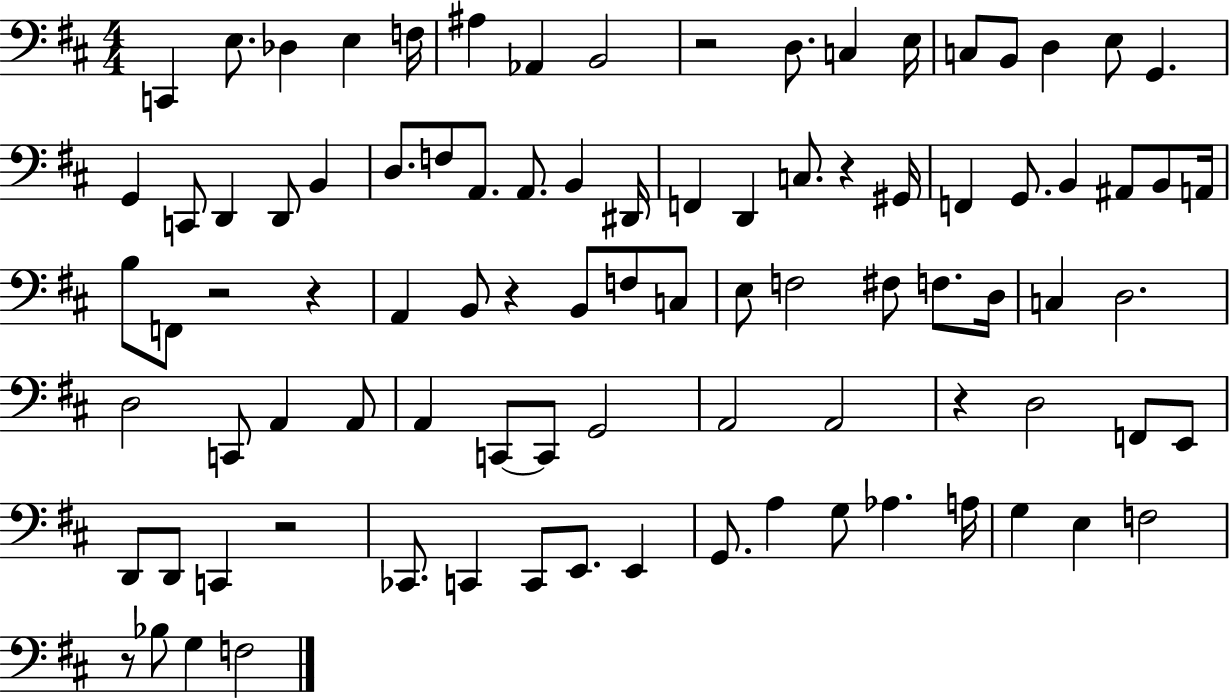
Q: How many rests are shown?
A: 8